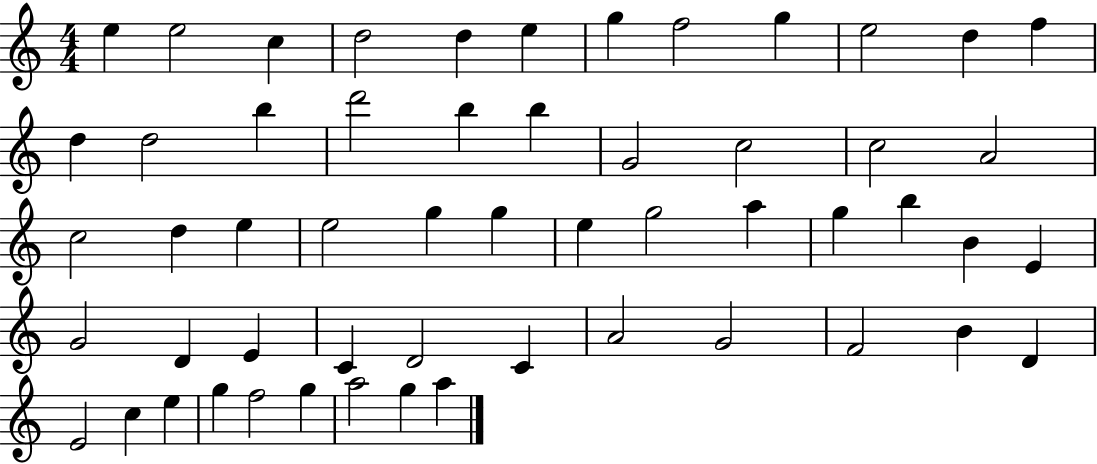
X:1
T:
M:4/4
L:1/8
K:C
e2 e4 c2 | d4 d2 e2 | g2 f4 g2 | e4 d2 f2 |
d2 d4 b2 | d'4 b2 b2 | G4 c4 | c4 A4 |
c4 d2 e2 | e4 g2 g2 | e2 g4 a2 | g2 b2 B2 E2 |
G4 D2 E2 | C2 D4 C2 | A4 G4 | F4 B2 D2 |
E4 c2 e2 | g2 f4 g2 | a4 g2 a2 |]